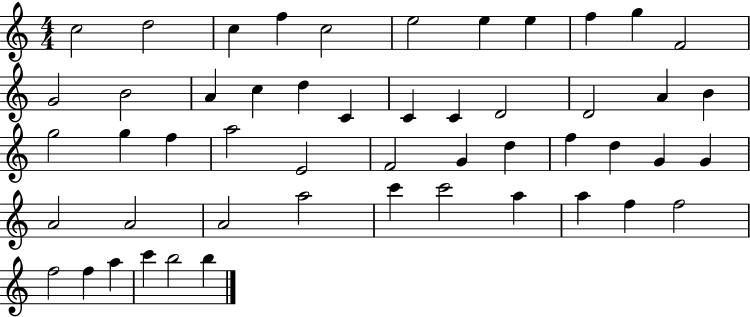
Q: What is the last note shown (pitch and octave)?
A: B5